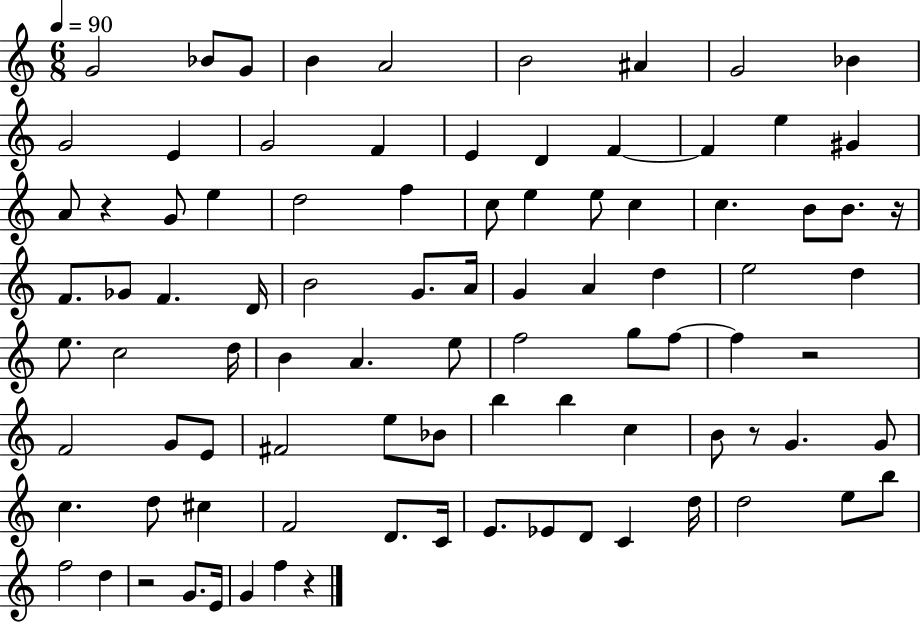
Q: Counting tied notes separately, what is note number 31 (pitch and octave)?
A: B4